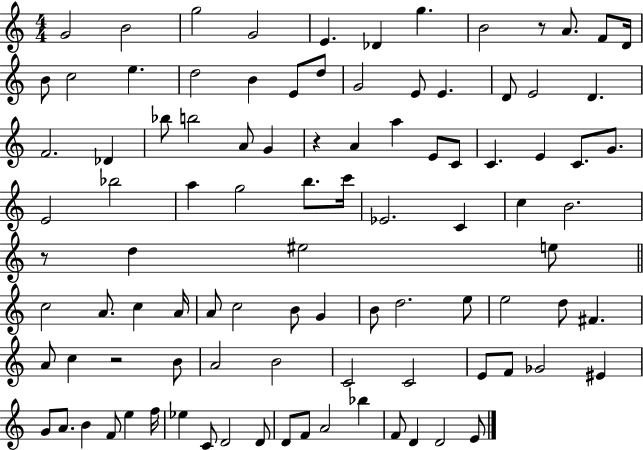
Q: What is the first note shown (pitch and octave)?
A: G4